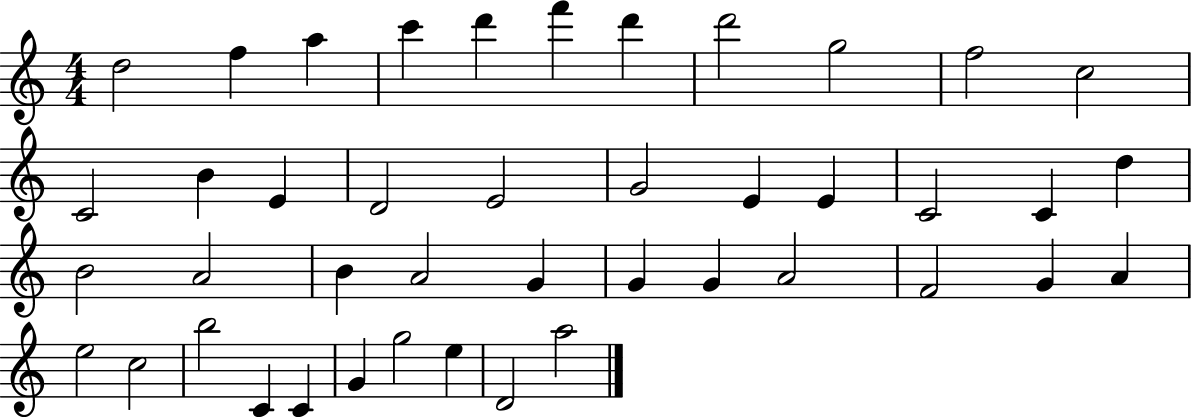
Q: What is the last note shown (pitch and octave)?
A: A5